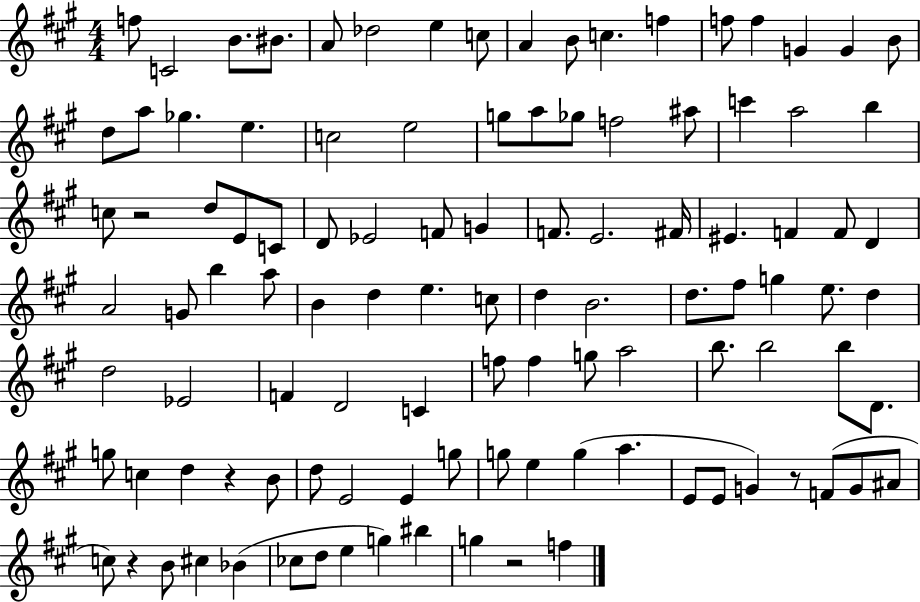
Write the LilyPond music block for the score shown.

{
  \clef treble
  \numericTimeSignature
  \time 4/4
  \key a \major
  f''8 c'2 b'8. bis'8. | a'8 des''2 e''4 c''8 | a'4 b'8 c''4. f''4 | f''8 f''4 g'4 g'4 b'8 | \break d''8 a''8 ges''4. e''4. | c''2 e''2 | g''8 a''8 ges''8 f''2 ais''8 | c'''4 a''2 b''4 | \break c''8 r2 d''8 e'8 c'8 | d'8 ees'2 f'8 g'4 | f'8. e'2. fis'16 | eis'4. f'4 f'8 d'4 | \break a'2 g'8 b''4 a''8 | b'4 d''4 e''4. c''8 | d''4 b'2. | d''8. fis''8 g''4 e''8. d''4 | \break d''2 ees'2 | f'4 d'2 c'4 | f''8 f''4 g''8 a''2 | b''8. b''2 b''8 d'8. | \break g''8 c''4 d''4 r4 b'8 | d''8 e'2 e'4 g''8 | g''8 e''4 g''4( a''4. | e'8 e'8 g'4) r8 f'8( g'8 ais'8 | \break c''8) r4 b'8 cis''4 bes'4( | ces''8 d''8 e''4 g''4) bis''4 | g''4 r2 f''4 | \bar "|."
}